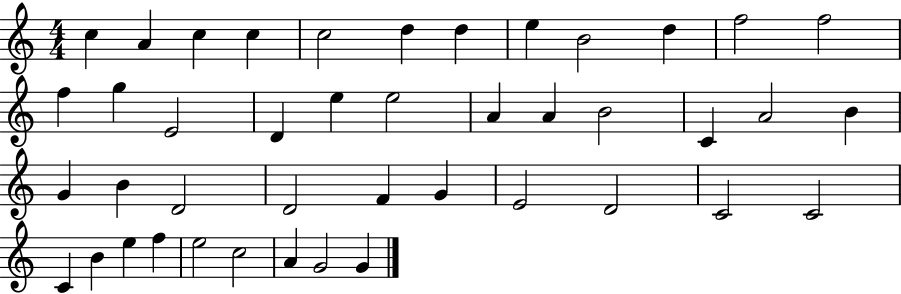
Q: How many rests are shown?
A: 0